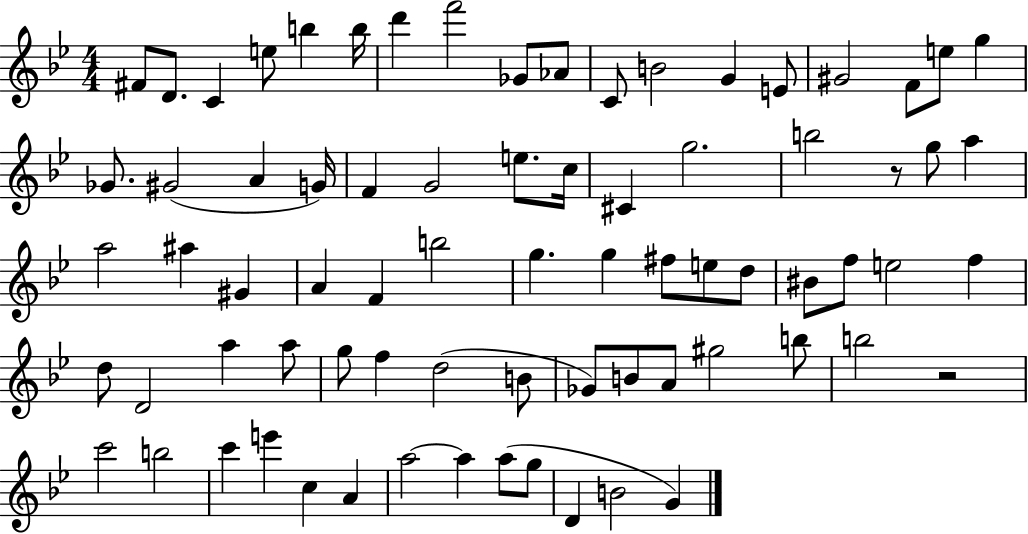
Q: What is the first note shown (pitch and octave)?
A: F#4